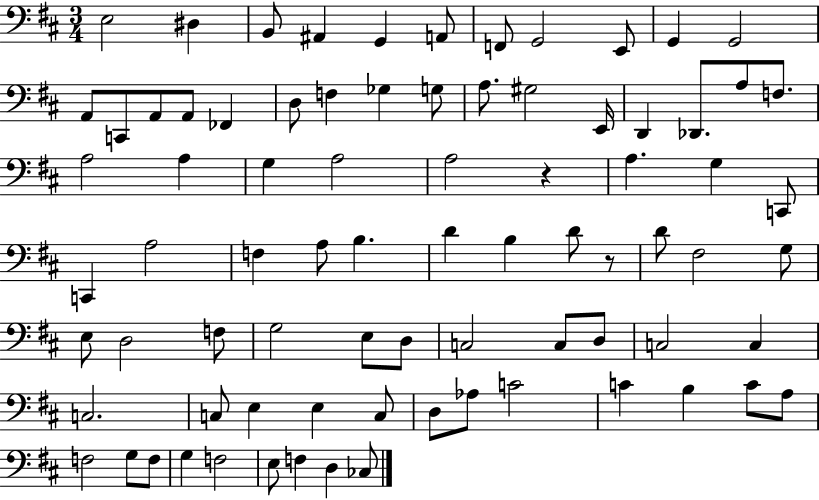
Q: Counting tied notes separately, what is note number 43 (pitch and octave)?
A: D4